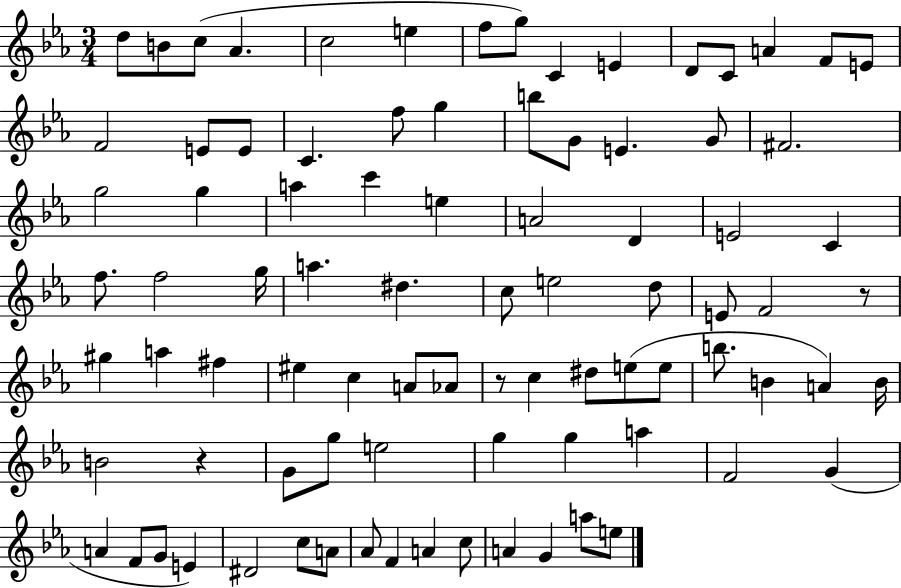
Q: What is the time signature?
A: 3/4